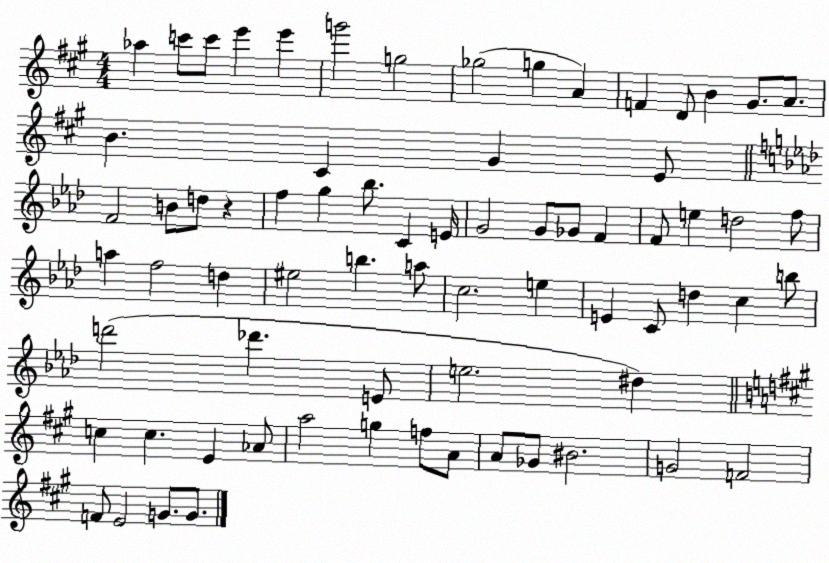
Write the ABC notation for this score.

X:1
T:
M:4/4
L:1/8
K:A
_a2 =c' =c' e'2 e'2 | =g'4 =g4 | (_g4 =g2 A2) | =F2 D B2 G3/2 A3/2 |
B3 C2 G2 E ||
K:Fm
F4 =B =d z2 | f2 g2 b3/2 C2 =E/2 | G4 G _G F2 | F =e2 =d4 f |
=a2 f4 =d2 | ^e4 =b3 =a | c6 =e2 | =E2 C =d2 c2 =b |
(=d'4 _d'3 =E | =e6 ^d2) ||
K:A
=c2 =c3 E2 _A | a4 =g2 =f A | A _G ^B6 | =G4 =F4 |
=F E4 =G3/2 =G3/2 |]